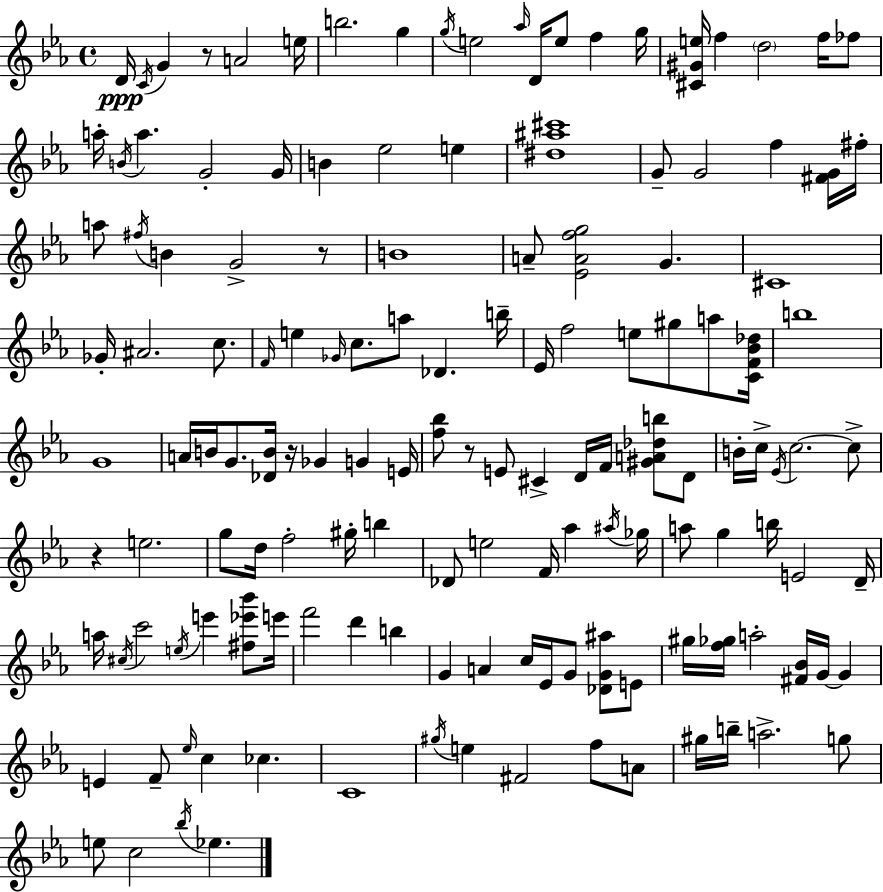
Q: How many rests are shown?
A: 5